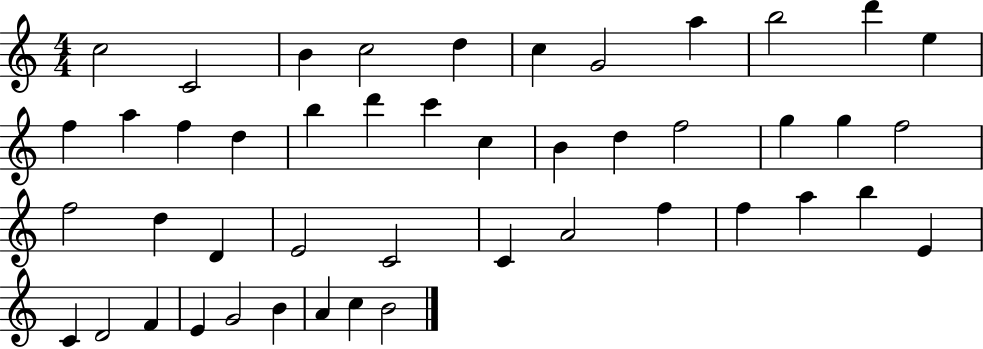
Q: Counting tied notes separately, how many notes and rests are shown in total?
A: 46